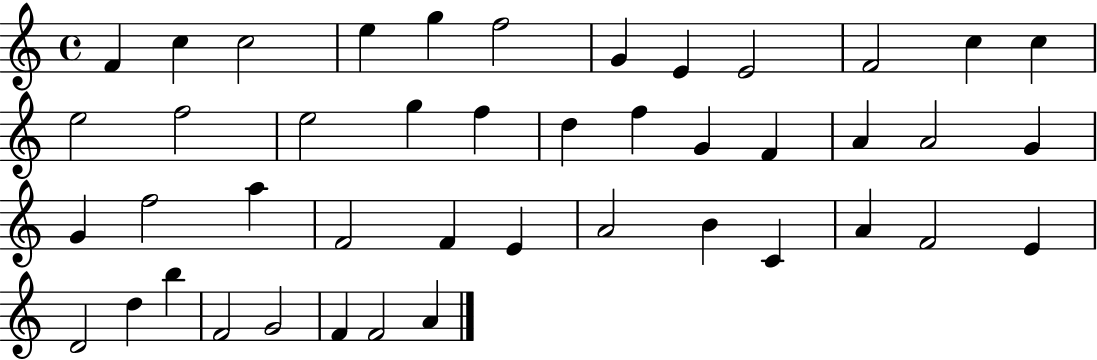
X:1
T:
M:C
L:1/8
K:C
F2 c2 c4 | e2 g2 f4 | G2 E2 E4 | F4 c2 c2 |
e4 f4 | e4 g2 f2 | d2 f2 G2 F2 | A2 A4 G2 |
G2 f4 a2 | F4 F2 E2 | A4 B2 C2 | A2 F4 E2 |
D4 d2 b2 | F4 G4 | F2 F4 A2 |]